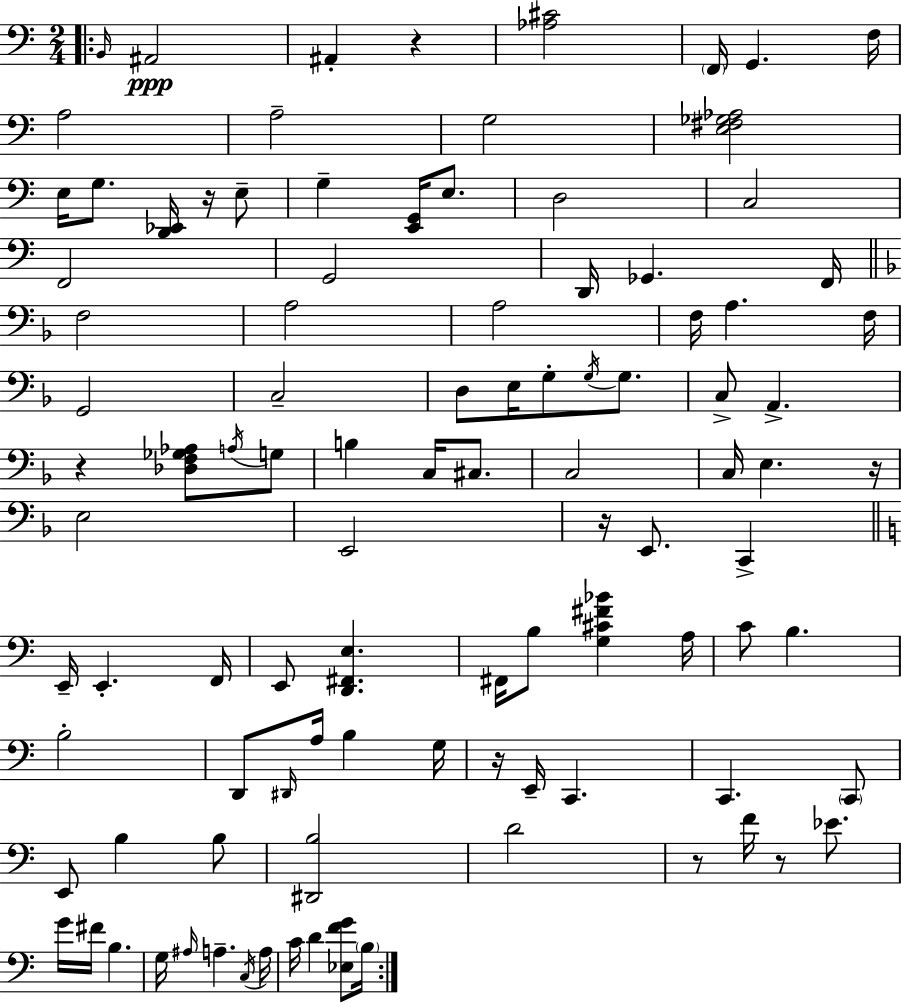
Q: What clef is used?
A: bass